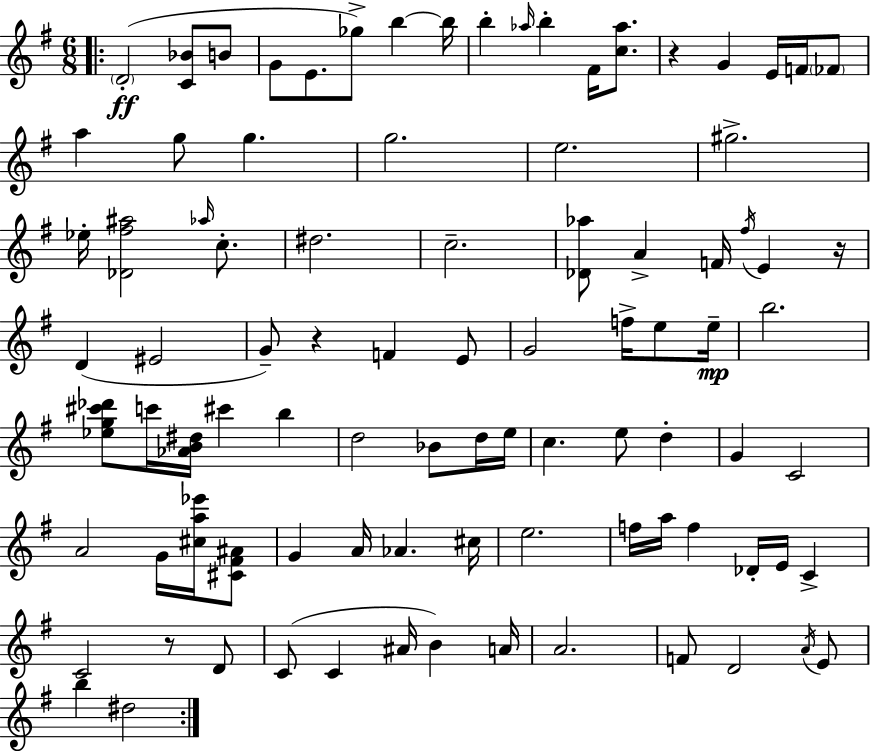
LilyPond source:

{
  \clef treble
  \numericTimeSignature
  \time 6/8
  \key e \minor
  \repeat volta 2 { \bar ".|:" \parenthesize d'2-.(\ff <c' bes'>8 b'8 | g'8 e'8. ges''8->) b''4~ b''16 | b''4-. \grace { aes''16 } b''4-. fis'16 <c'' aes''>8. | r4 g'4 e'16 f'16 \parenthesize fes'8 | \break a''4 g''8 g''4. | g''2. | e''2. | gis''2.-> | \break ees''16-. <des' fis'' ais''>2 \grace { aes''16 } c''8.-. | dis''2. | c''2.-- | <des' aes''>8 a'4-> f'16 \acciaccatura { fis''16 } e'4 r16 | \break d'4( eis'2 | g'8--) r4 f'4 e'8 | g'2 f''16-> e''8 e''16--\mp | b''2. | \break <ees'' g'' cis''' des'''>8 c'''16 <aes' b' dis''>16 cis'''4 b''4 | d''2 bes'8 d''16 e''16 | c''4. e''8 d''4-. | g'4 c'2 | \break a'2 g'16 <cis'' a'' ees'''>16 <cis' fis' ais'>8 | g'4 a'16 aes'4. cis''16 | e''2. | f''16 a''16 f''4 des'16-. e'16 c'4-> | \break c'2 r8 d'8 | c'8( c'4 ais'16 b'4) a'16 | a'2. | f'8 d'2 \acciaccatura { a'16 } e'8 | \break b''4 dis''2 | }
}